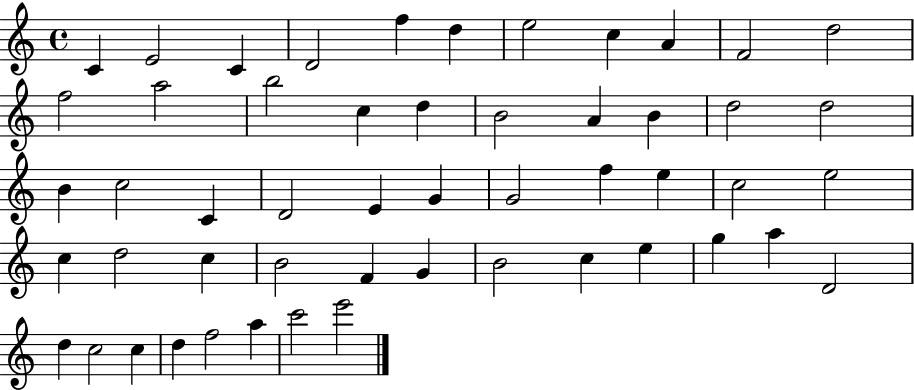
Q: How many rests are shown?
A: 0